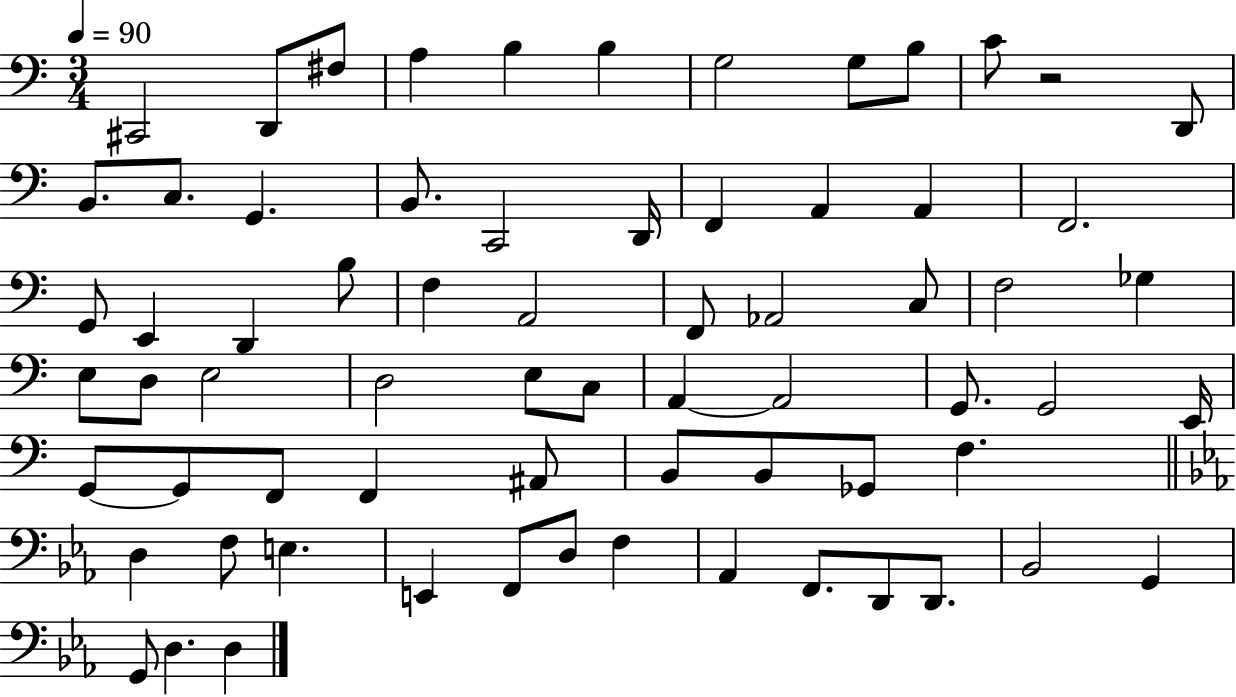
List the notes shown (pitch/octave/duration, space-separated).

C#2/h D2/e F#3/e A3/q B3/q B3/q G3/h G3/e B3/e C4/e R/h D2/e B2/e. C3/e. G2/q. B2/e. C2/h D2/s F2/q A2/q A2/q F2/h. G2/e E2/q D2/q B3/e F3/q A2/h F2/e Ab2/h C3/e F3/h Gb3/q E3/e D3/e E3/h D3/h E3/e C3/e A2/q A2/h G2/e. G2/h E2/s G2/e G2/e F2/e F2/q A#2/e B2/e B2/e Gb2/e F3/q. D3/q F3/e E3/q. E2/q F2/e D3/e F3/q Ab2/q F2/e. D2/e D2/e. Bb2/h G2/q G2/e D3/q. D3/q